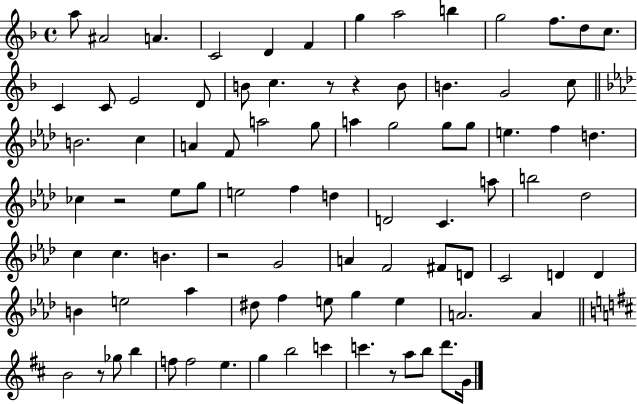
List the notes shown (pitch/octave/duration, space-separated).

A5/e A#4/h A4/q. C4/h D4/q F4/q G5/q A5/h B5/q G5/h F5/e. D5/e C5/e. C4/q C4/e E4/h D4/e B4/e C5/q. R/e R/q B4/e B4/q. G4/h C5/e B4/h. C5/q A4/q F4/e A5/h G5/e A5/q G5/h G5/e G5/e E5/q. F5/q D5/q. Cb5/q R/h Eb5/e G5/e E5/h F5/q D5/q D4/h C4/q. A5/e B5/h Db5/h C5/q C5/q. B4/q. R/h G4/h A4/q F4/h F#4/e D4/e C4/h D4/q D4/q B4/q E5/h Ab5/q D#5/e F5/q E5/e G5/q E5/q A4/h. A4/q B4/h R/e Gb5/e B5/q F5/e F5/h E5/q. G5/q B5/h C6/q C6/q. R/e A5/e B5/e D6/e. G4/s